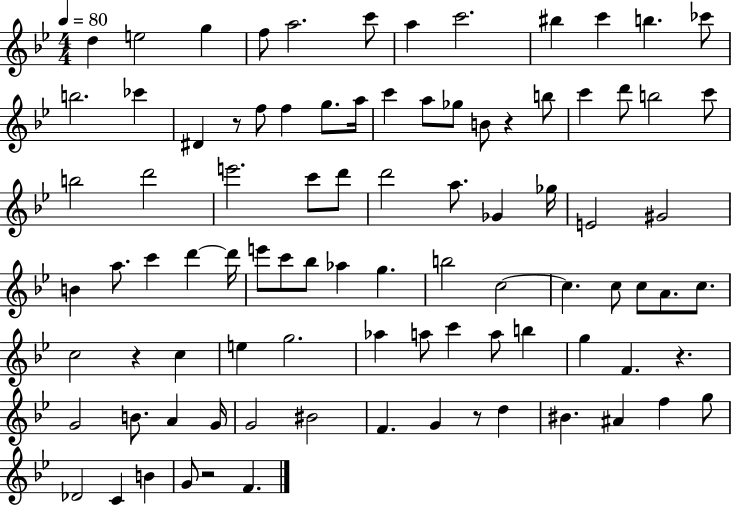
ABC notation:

X:1
T:
M:4/4
L:1/8
Q:1/4=80
K:Bb
d2 =e4 g2 | f a6 c' | a2 c'6 | ^b2 c'2 =b3 _c' |
=b6 _c'2 | ^D2 z f f2 g3/2 a/2 | c'2 a _g =B z2 =b | c'2 d' =b4 c' |
=b4 d'4 | =e'6 c' d' | d'4 a3/2 _G2 _g/2 | =E4 ^G4 |
=B2 a3/2 c'2 d'2- d'/2 | =e' c' b _a2 g3 | =b4 c4- | c3 c c A3/2 c3/2 |
c4 z2 c2 | =e2 g6 | _a2 =a c'2 =a =b2 | g2 F3 z3 |
G4 =B3/2 A2 G/2 | G4 ^B4 | F3 G2 z d2 | ^B3 ^A2 f2 g |
_D4 C2 =B2 | G z4 F3 |]